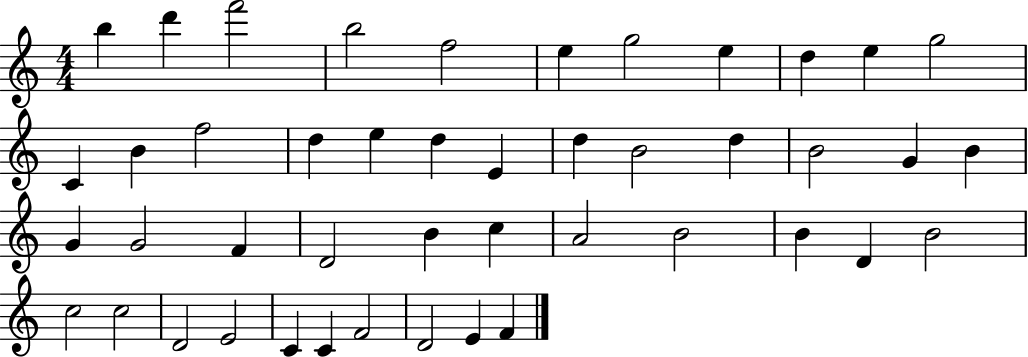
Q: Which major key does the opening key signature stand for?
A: C major